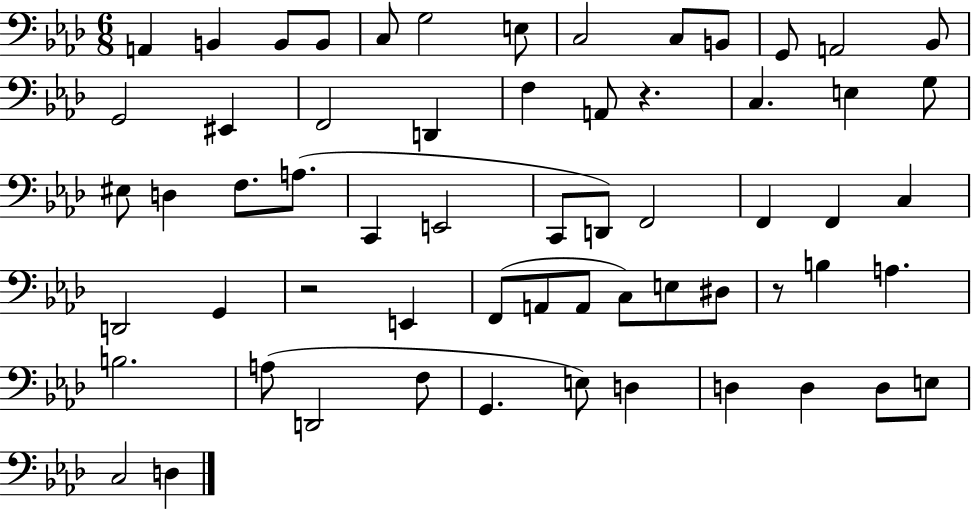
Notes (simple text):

A2/q B2/q B2/e B2/e C3/e G3/h E3/e C3/h C3/e B2/e G2/e A2/h Bb2/e G2/h E#2/q F2/h D2/q F3/q A2/e R/q. C3/q. E3/q G3/e E#3/e D3/q F3/e. A3/e. C2/q E2/h C2/e D2/e F2/h F2/q F2/q C3/q D2/h G2/q R/h E2/q F2/e A2/e A2/e C3/e E3/e D#3/e R/e B3/q A3/q. B3/h. A3/e D2/h F3/e G2/q. E3/e D3/q D3/q D3/q D3/e E3/e C3/h D3/q